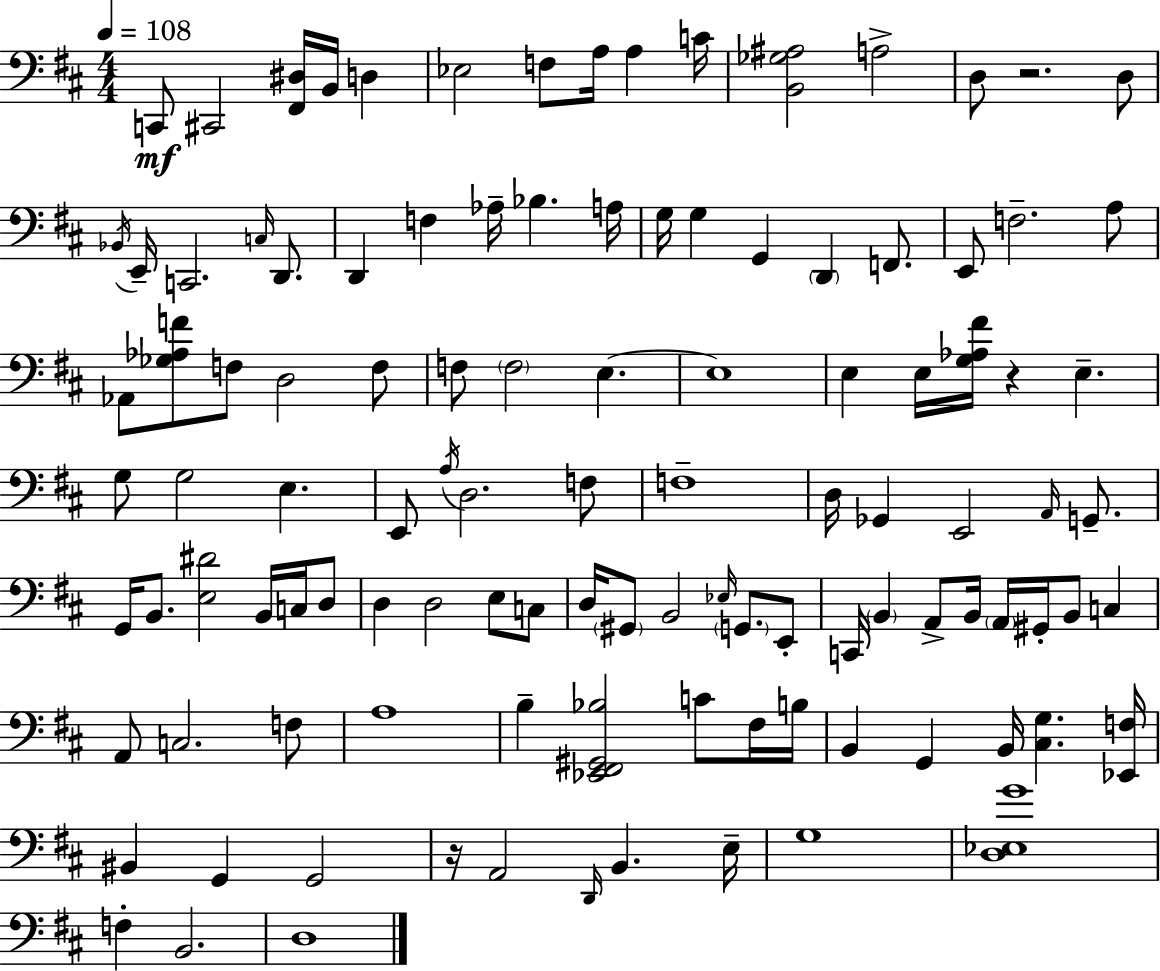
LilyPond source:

{
  \clef bass
  \numericTimeSignature
  \time 4/4
  \key d \major
  \tempo 4 = 108
  c,8\mf cis,2 <fis, dis>16 b,16 d4 | ees2 f8 a16 a4 c'16 | <b, ges ais>2 a2-> | d8 r2. d8 | \break \acciaccatura { bes,16 } e,16-- c,2. \grace { c16 } d,8. | d,4 f4 aes16-- bes4. a16 | g16 g4 g,4 \parenthesize d,4 f,8. | e,8 f2.-- a8 | \break aes,8 <ges aes f'>8 f8 d2 f8 | f8 \parenthesize f2 e4.~ | e1 | e4 e16 <g aes fis'>16 r4 e4.-- | \break g8 g2 e4. | e,8 \acciaccatura { a16 } d2. f8 | f1-- | d16 ges,4 e,2 \grace { a,16 } g,8.-- | \break g,16 b,8. <e dis'>2 b,16 c16 d8 | d4 d2 e8 c8 | d16 \parenthesize gis,8 b,2 \grace { ees16 } \parenthesize g,8. e,8-. | c,16 \parenthesize b,4 a,8-> b,16 \parenthesize a,16 gis,16-. b,8 c4 | \break a,8 c2. f8 | a1 | b4-- <ees, fis, gis, bes>2 c'8 fis16 b16 | b,4 g,4 b,16 <cis g>4. <ees, f>16 | \break bis,4 g,4 g,2 | r16 a,2 \grace { d,16 } b,4. e16-- | g1 | <d ees g'>1 | \break f4-. b,2. | d1 | \bar "|."
}